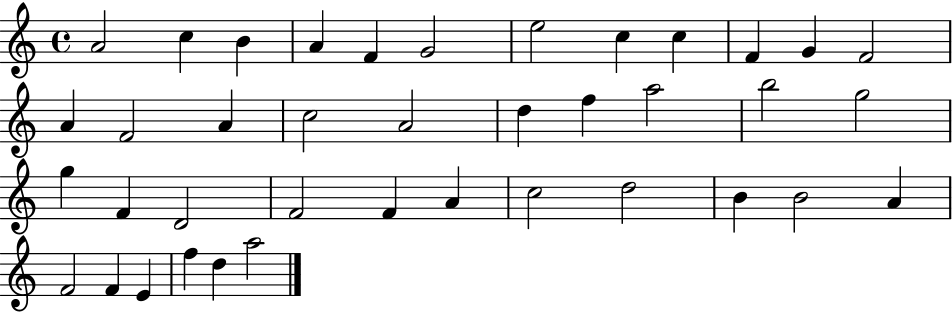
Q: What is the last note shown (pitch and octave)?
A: A5